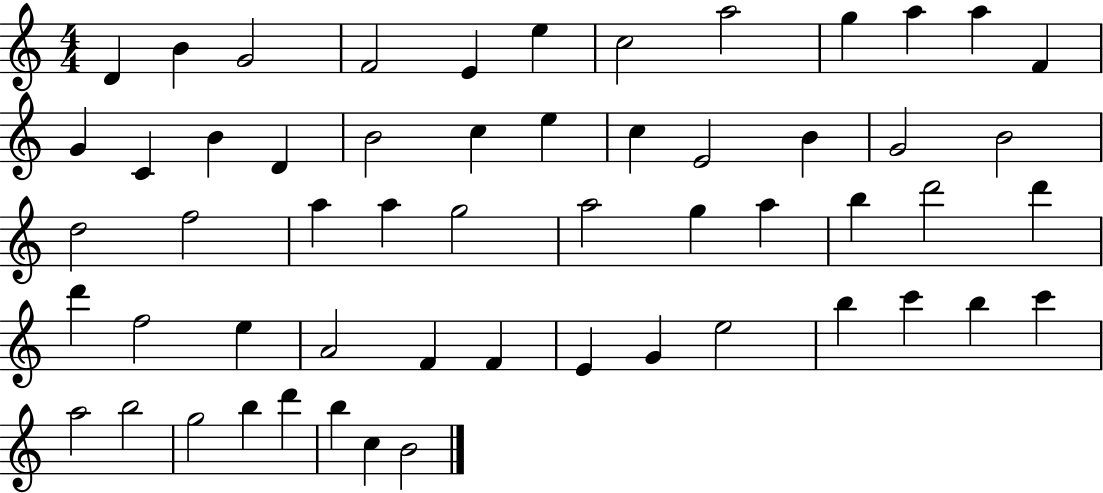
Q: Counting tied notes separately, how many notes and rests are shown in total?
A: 56